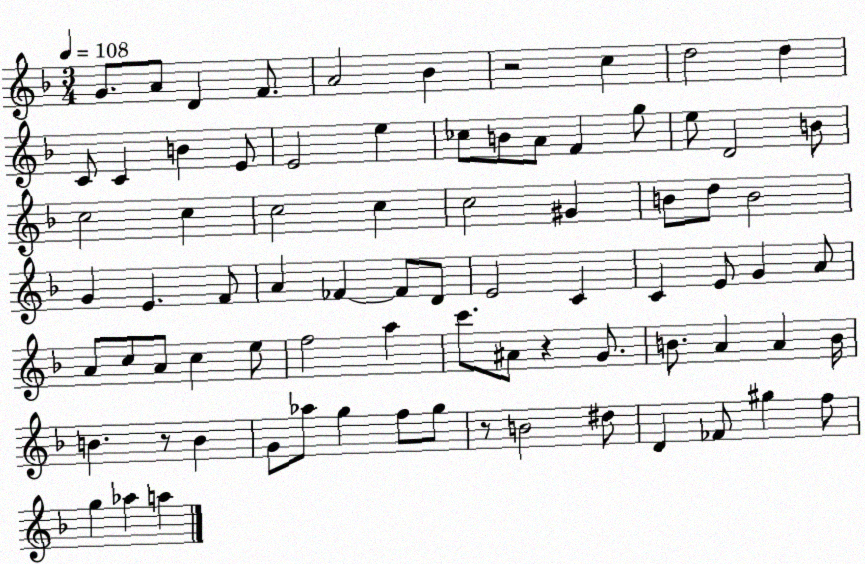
X:1
T:
M:3/4
L:1/8
Q:1/4=108
K:F
G3/2 A D2 F3/2 | A4 B2 | z4 c2 | d4 d2 |
C C2 =B2 E | E4 e2 | _c =B A F2 g | e D4 =B |
c4 c2 | c4 c2 | c4 ^G2 | =B d =B4 |
G2 E3 F | A2 _F2- _F D | E4 C2 | C2 E G2 A |
A c A c2 e | f4 a2 | c'3/2 ^A z2 G3/2 | =B3/2 A2 A2 =B/2 |
=B3 z =B2 | G _a g2 f g | z =B4 ^d | D2 _F ^g2 =f |
g2 _a2 =a2 |]